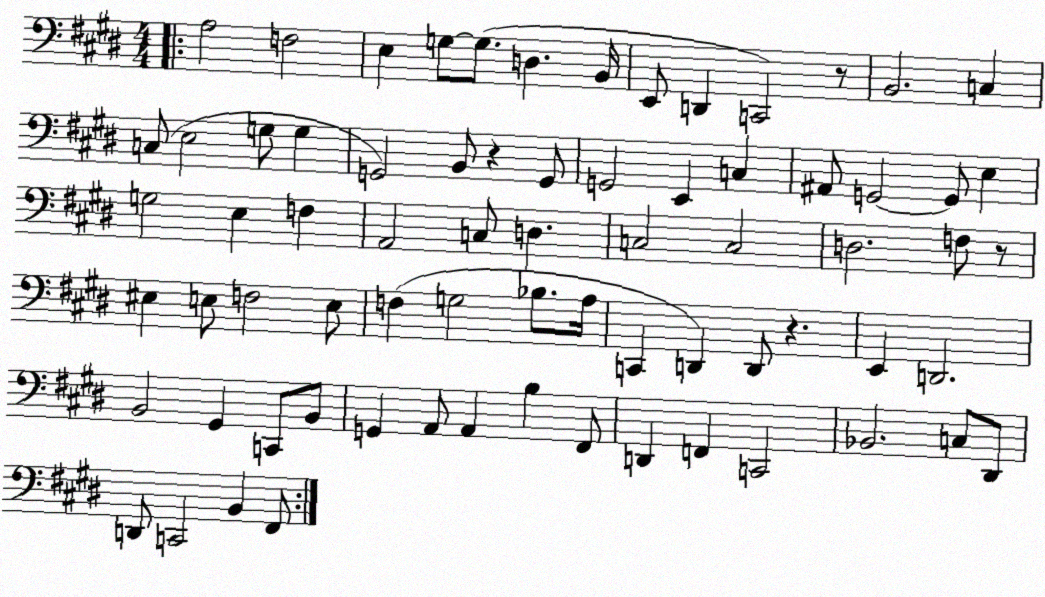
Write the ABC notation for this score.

X:1
T:
M:4/4
L:1/8
K:E clef=bass
|: A,4 =F,4 | E,2 =G,- (=G,3/2 =D,3 B,,/2 | E,, =D,,2 =C,,4) z | B,,6 =C,2 |
(=C, E,4 =G, =G,2 | =G,,4) B,, z2 =G,, | =G,,4 E,,2 =C,2 | ^A,, =G,,4- =G,, E,2 |
=G,4 E,2 =F,2 | A,,4 =C, =D,3 | =C,4 =C,4 | =D,6 =F, z |
^E,2 =E, =F,4 =E, | (=F,2 =G,4 _B,3/2 A,/2 | =C,,2 =D,,2) =D,, z3 | E,,2 =D,,6 |
B,,4 G,,2 =C,, B,, | =G,,2 A,, A,,2 B,2 F,, | =D,,2 =F,,2 =C,,4 | _B,,6 =C, D,, |
=D,, =C,,4 B,,2 F,, :|